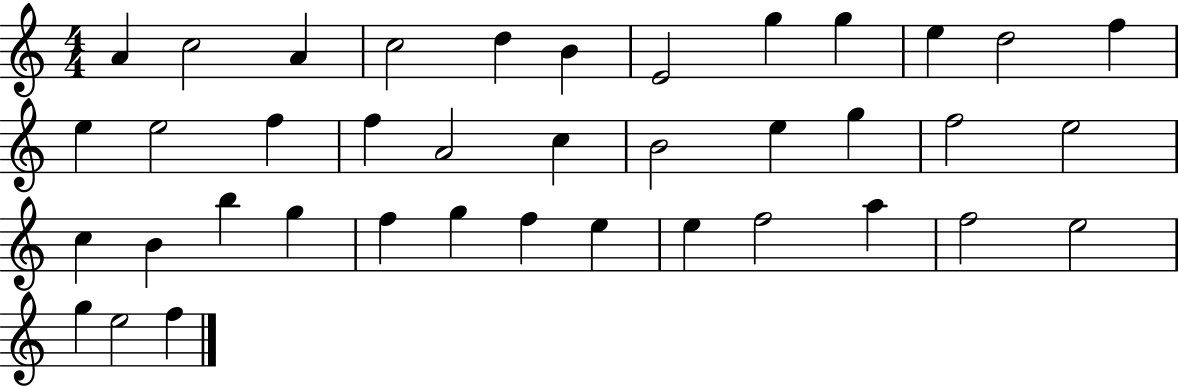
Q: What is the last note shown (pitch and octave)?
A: F5